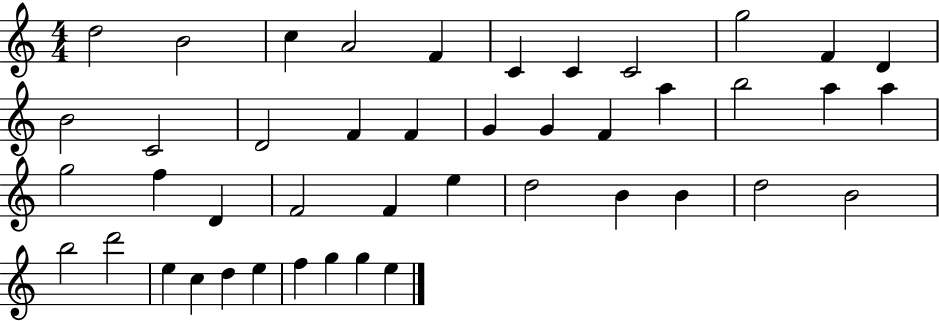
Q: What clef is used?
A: treble